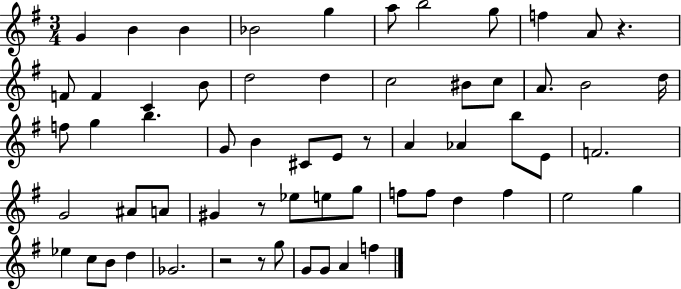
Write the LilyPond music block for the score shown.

{
  \clef treble
  \numericTimeSignature
  \time 3/4
  \key g \major
  g'4 b'4 b'4 | bes'2 g''4 | a''8 b''2 g''8 | f''4 a'8 r4. | \break f'8 f'4 c'4 b'8 | d''2 d''4 | c''2 bis'8 c''8 | a'8. b'2 d''16 | \break f''8 g''4 b''4. | g'8 b'4 cis'8 e'8 r8 | a'4 aes'4 b''8 e'8 | f'2. | \break g'2 ais'8 a'8 | gis'4 r8 ees''8 e''8 g''8 | f''8 f''8 d''4 f''4 | e''2 g''4 | \break ees''4 c''8 b'8 d''4 | ges'2. | r2 r8 g''8 | g'8 g'8 a'4 f''4 | \break \bar "|."
}